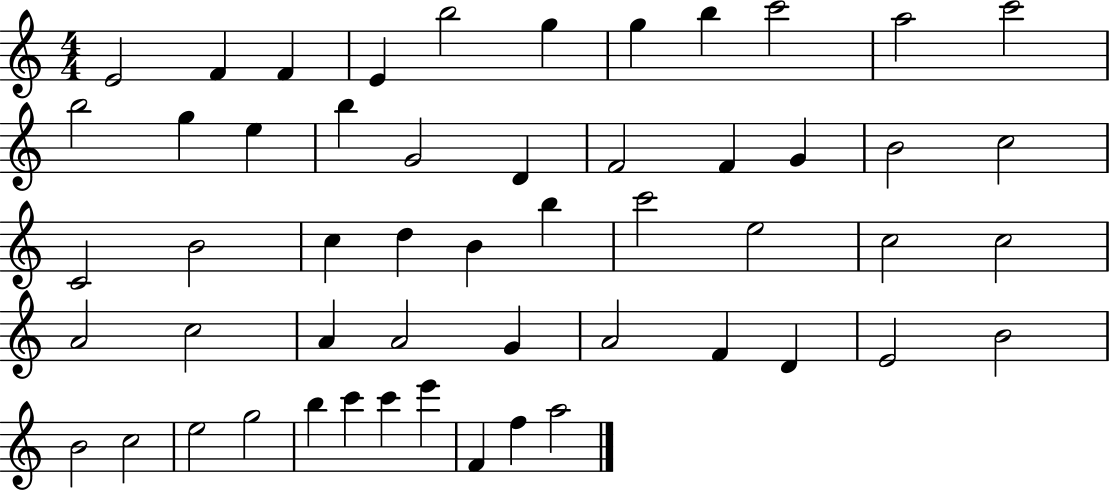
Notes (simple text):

E4/h F4/q F4/q E4/q B5/h G5/q G5/q B5/q C6/h A5/h C6/h B5/h G5/q E5/q B5/q G4/h D4/q F4/h F4/q G4/q B4/h C5/h C4/h B4/h C5/q D5/q B4/q B5/q C6/h E5/h C5/h C5/h A4/h C5/h A4/q A4/h G4/q A4/h F4/q D4/q E4/h B4/h B4/h C5/h E5/h G5/h B5/q C6/q C6/q E6/q F4/q F5/q A5/h